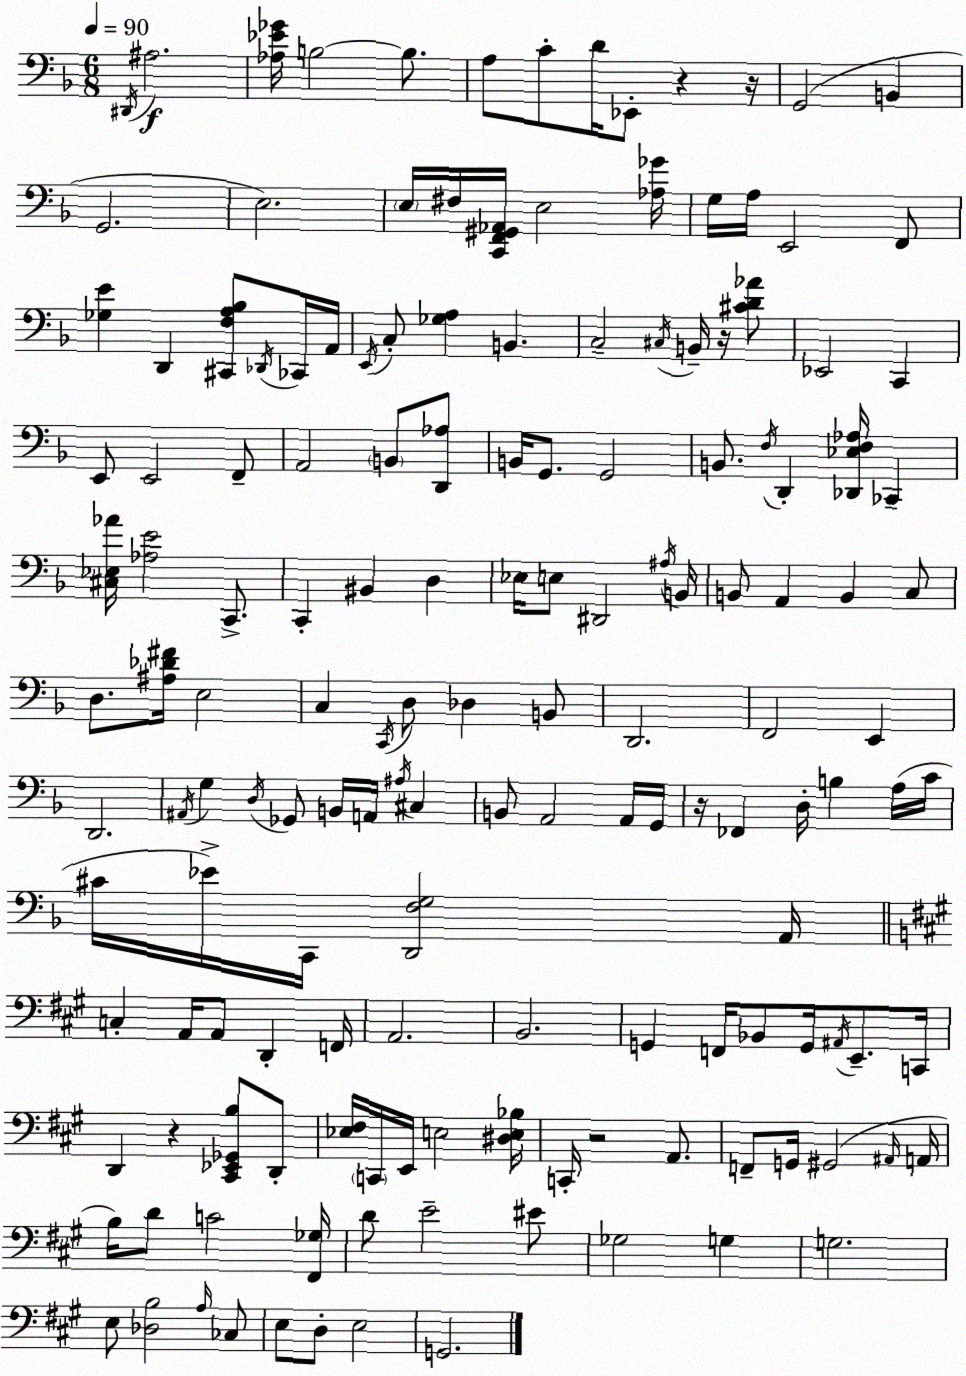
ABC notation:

X:1
T:
M:6/8
L:1/8
Q:1/4=90
K:F clef=bass
{/^D,,/2} !f!^A,6 | [_A,_E_G]/2 =B,4- =B,3/2 | A, .C D/2 ._E,, z2 z/2 | (G,,4 =B,,2 |
G,,6 | E,6) | E,/2 ^F,/2 [C,,=F,,^G,,_A,,]/2 E,4 [_A,_G]/2 | G,/2 A,/2 E,,4 F,, |
[_G,E]2 D,,2 [^C,,F,A,B,] {/_D,,/2} _C,,/2 A,,/2 | {/E,,/2} .C, [_G,A,]2 =B,,3 | !tenuto!C,4 {/^C,/2} !tenuto!=B,,/2 z/2 [^CD_A] | _E,,4 C,,2 |
E,, E,,4 !tenuto!F,, | A,,4 =B,, [D,,_A,] | =B,,/2 G,,3/2 G,,4 | =B,,3/2 {/F,/2} .D,,2 [_D,,_E,F,_A,]/2 !tenuto!_C,,2 |
[^C,_E,_A]/2 [_A,=E]4 !accent!=C,,3/2 | .C,,2 ^B,,2 D,2 | _E,/2 =E, ^D,,4 {/^A,/2} =B,,/2 | =B,, A,,2 =B,,2 C, |
D,3/2 [^A,_D^F]/2 E,4 | C,2 {/C,,/2} D, _D,2 =B,, | D,,6 | F,,4 E,,2 |
D,,6 | {/^A,,/2} G,2 {/D,/2} _G,, =B,,/2 =A,,/2 {/^A,/2} ^C,2 | =B,, A,,4 A,,/2 G,,/2 | z/2 _F,,2 .D,/2 =B,2 (A,/2 C/2 |
^C/2 !accent!_E/2) =C,,/2 [D,,F,G,]4 A,,/2 ||
K:A clef=bass
.=C,2 A,,/2 A,, .D,,2 =F,,/2 | A,,6 | B,,6 | =G,,2 =F,,/2 _B,, =G,,/2 {/^A,,/2} !tenuto!E,,3/2 =C,,/2 |
D,,2 z2 [C,,_E,,_G,,B,] .D,, | [_E,F,]/2 =C,,/2 =E,,/2 =E,4 [^D,=E,_B,]/2 | .=C,,/2 z4 A,,3/2 | !tenuto!=F,, =G,,/2 (^G,,4 {^A,,/2} =A,,/2 |
B,/2) D =C4 [F,,_G,]/2 | D !tenuto!E4 ^E | _G,4 =G,2 | =G,6 |
E, [_D,B,]4 {A,/2} _C, | E, .D, E,4 | =G,,6 |]